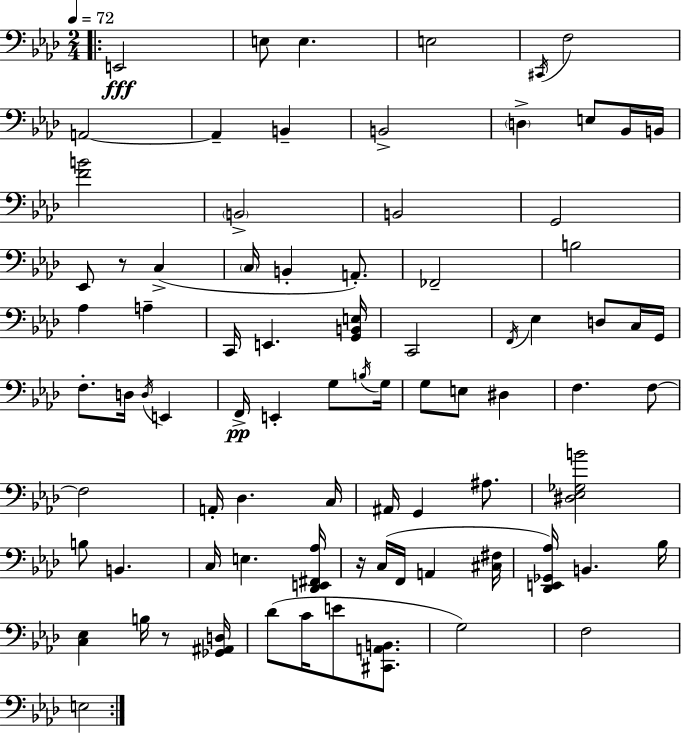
E2/h E3/e E3/q. E3/h {C#2/s} F3/h A2/h A2/q B2/q B2/h D3/q E3/e Bb2/s B2/s [F4,B4]/h B2/h B2/h G2/h Eb2/e R/e C3/q C3/s B2/q A2/e. Fb2/h B3/h Ab3/q A3/q C2/s E2/q. [G2,B2,E3]/s C2/h {F2/s} Eb3/q D3/e C3/s G2/s F3/e. D3/s {D3/s} E2/q F2/s E2/q G3/e {B3/s} G3/s G3/e E3/e D#3/q F3/q. F3/e F3/h A2/s Db3/q. C3/s A#2/s G2/q A#3/e. [D#3,Eb3,Gb3,B4]/h B3/e B2/q. C3/s E3/q. [Db2,E2,F#2,Ab3]/s R/s C3/s F2/s A2/q [C#3,F#3]/s [Db2,E2,Gb2,Ab3]/s B2/q. Bb3/s [C3,Eb3]/q B3/s R/e [Gb2,A#2,D3]/s Db4/e C4/s E4/e [C#2,A2,B2]/e. G3/h F3/h E3/h